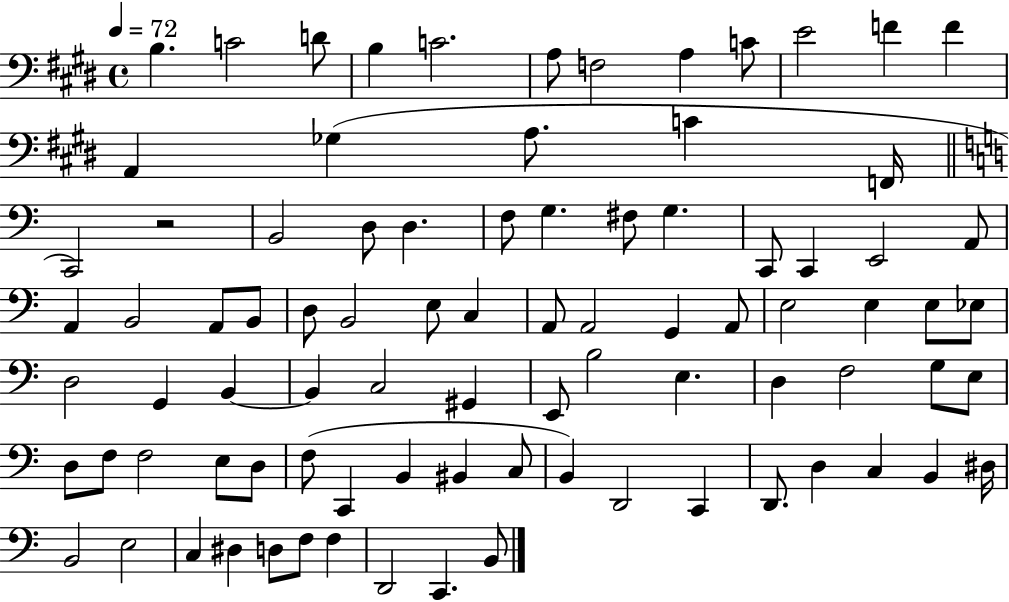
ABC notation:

X:1
T:
M:C
L:1/8
Q:1/4=72
K:E clef=bass
B,3 =C4 =D | B,2 =C6 | A, =F,4 A,2 =C | E4 =F2 =F2 |
A,,2 (_G,2 A,3/2 =C2 =F,,/2 ||
K:Am clef=bass
C,,4) z4 | B,,4 D, D,3 | F, G,3 ^F, G,3 | C,, C,,2 E,,4 A,, |
A,,2 B,,4 A,, B,, | D, B,,4 E, C,2 | A,, A,,4 G,,2 A,, | E,4 E,2 E, _E, |
D,4 G,,2 B,,2- | B,,2 C,4 ^G,,2 | E,, B,4 E,3 | D,2 F,4 G, E, |
D, F, F,4 E, D, | (F, C,,2 B,,2 ^B,,2 C, | B,,2) D,,4 C,,2 | D,,3/2 D,2 C,2 B,,2 ^D,/2 |
B,,4 E,4 | C,2 ^D,2 =D, F, F,2 | D,,4 C,,3 B,, |]